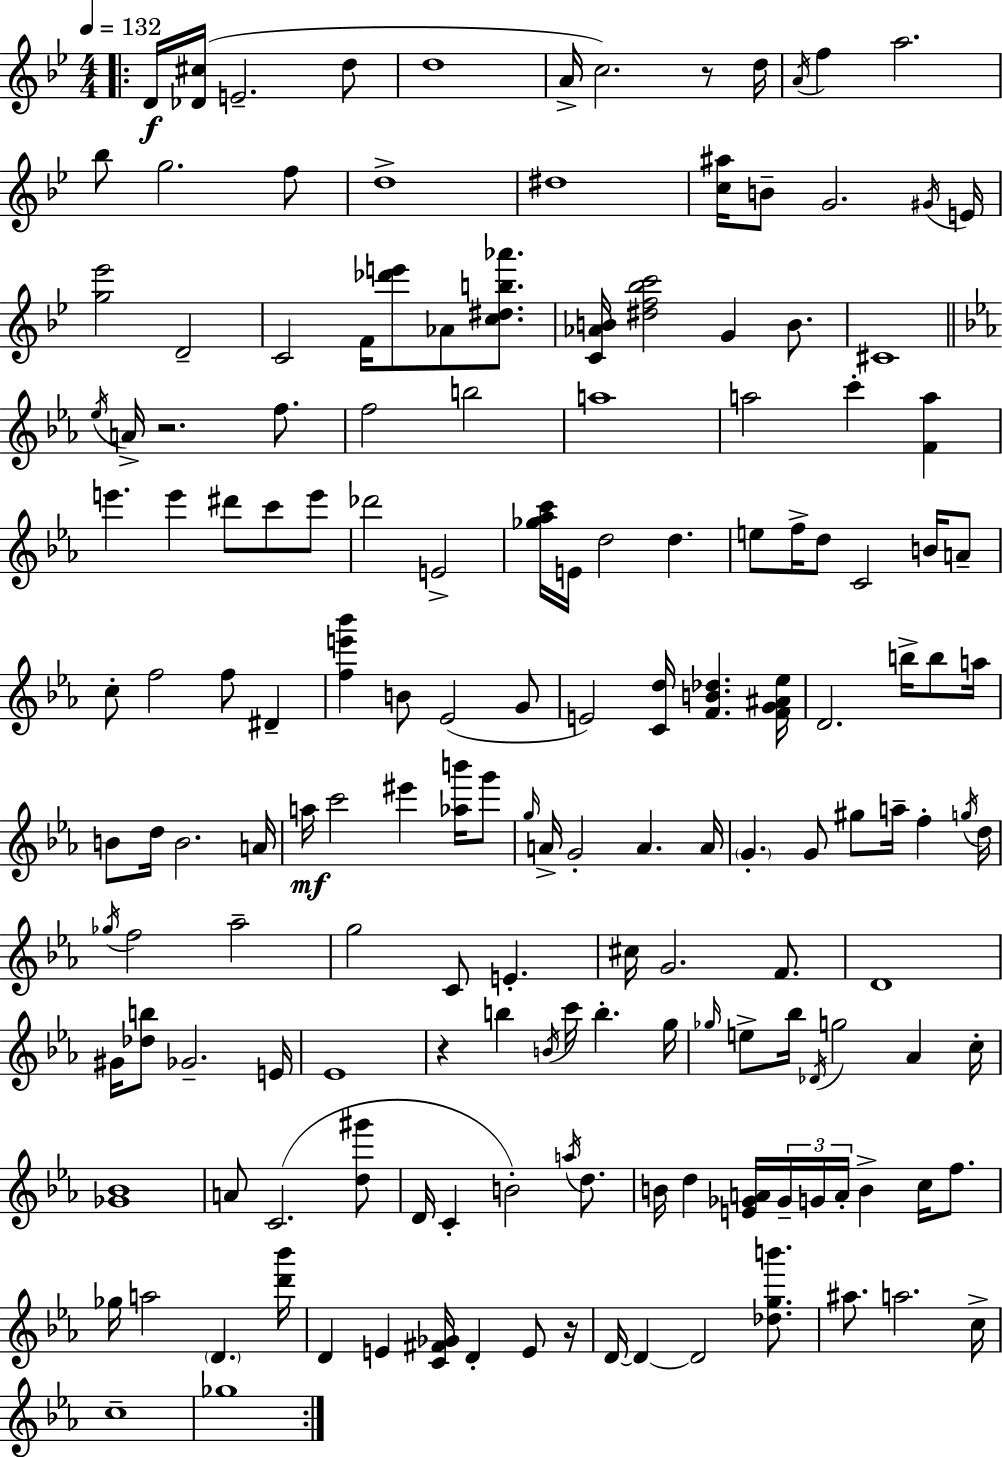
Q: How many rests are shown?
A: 4